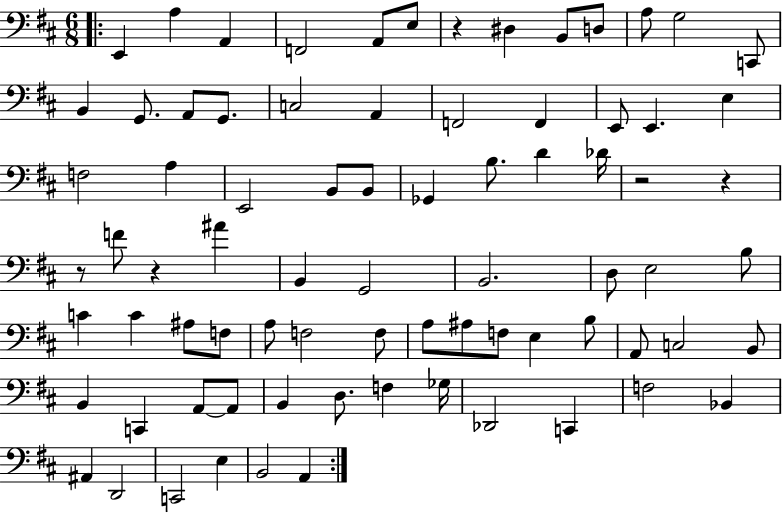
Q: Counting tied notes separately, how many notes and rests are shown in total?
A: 78